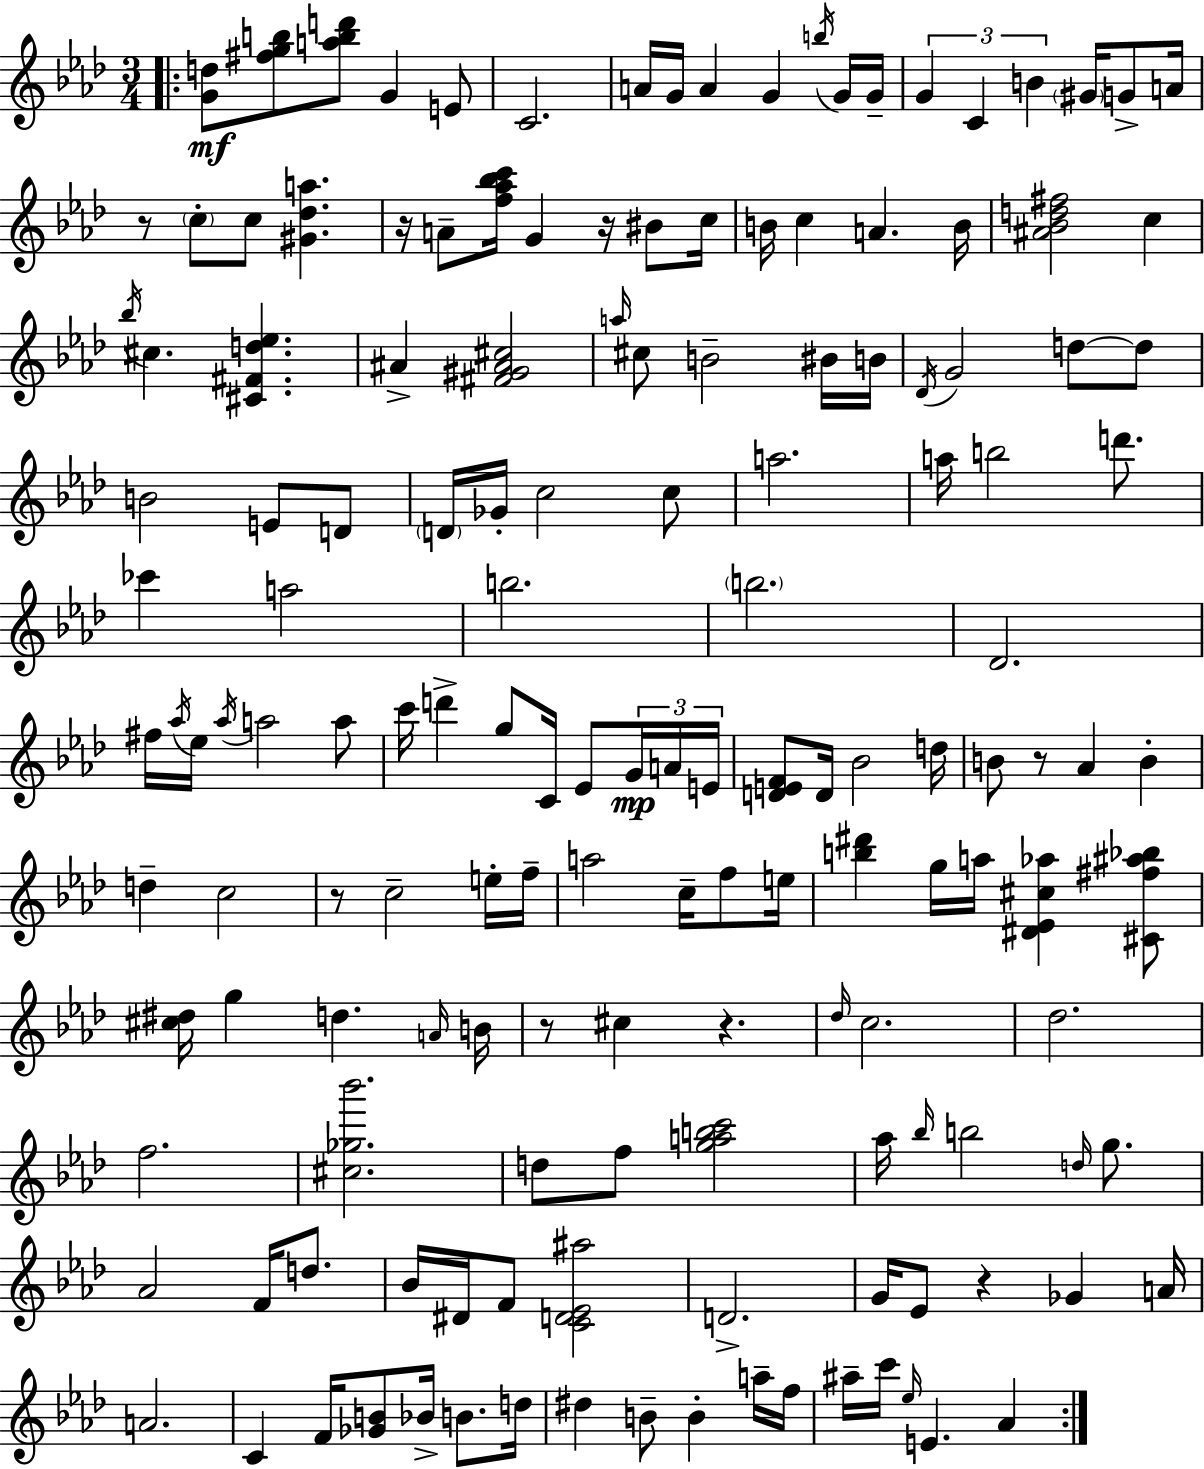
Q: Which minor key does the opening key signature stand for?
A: F minor